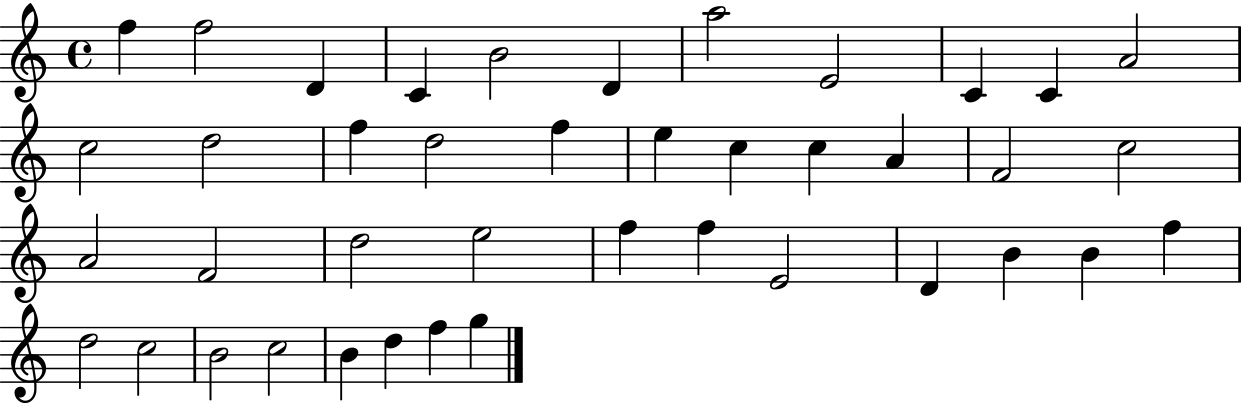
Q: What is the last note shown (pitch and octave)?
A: G5